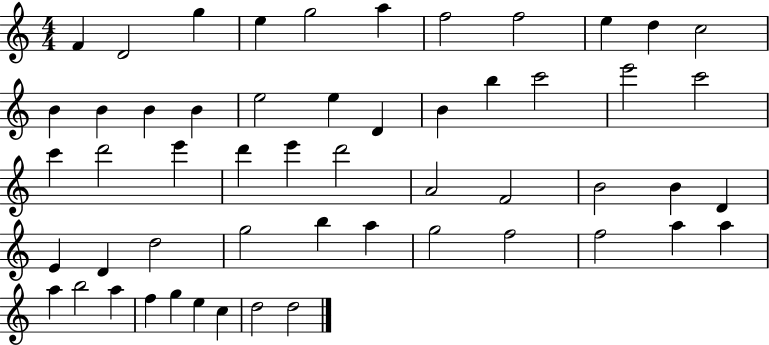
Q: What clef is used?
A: treble